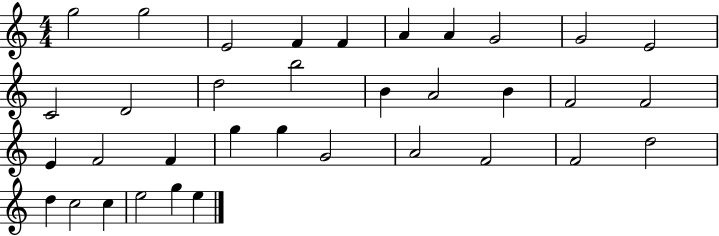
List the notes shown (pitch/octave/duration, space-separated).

G5/h G5/h E4/h F4/q F4/q A4/q A4/q G4/h G4/h E4/h C4/h D4/h D5/h B5/h B4/q A4/h B4/q F4/h F4/h E4/q F4/h F4/q G5/q G5/q G4/h A4/h F4/h F4/h D5/h D5/q C5/h C5/q E5/h G5/q E5/q